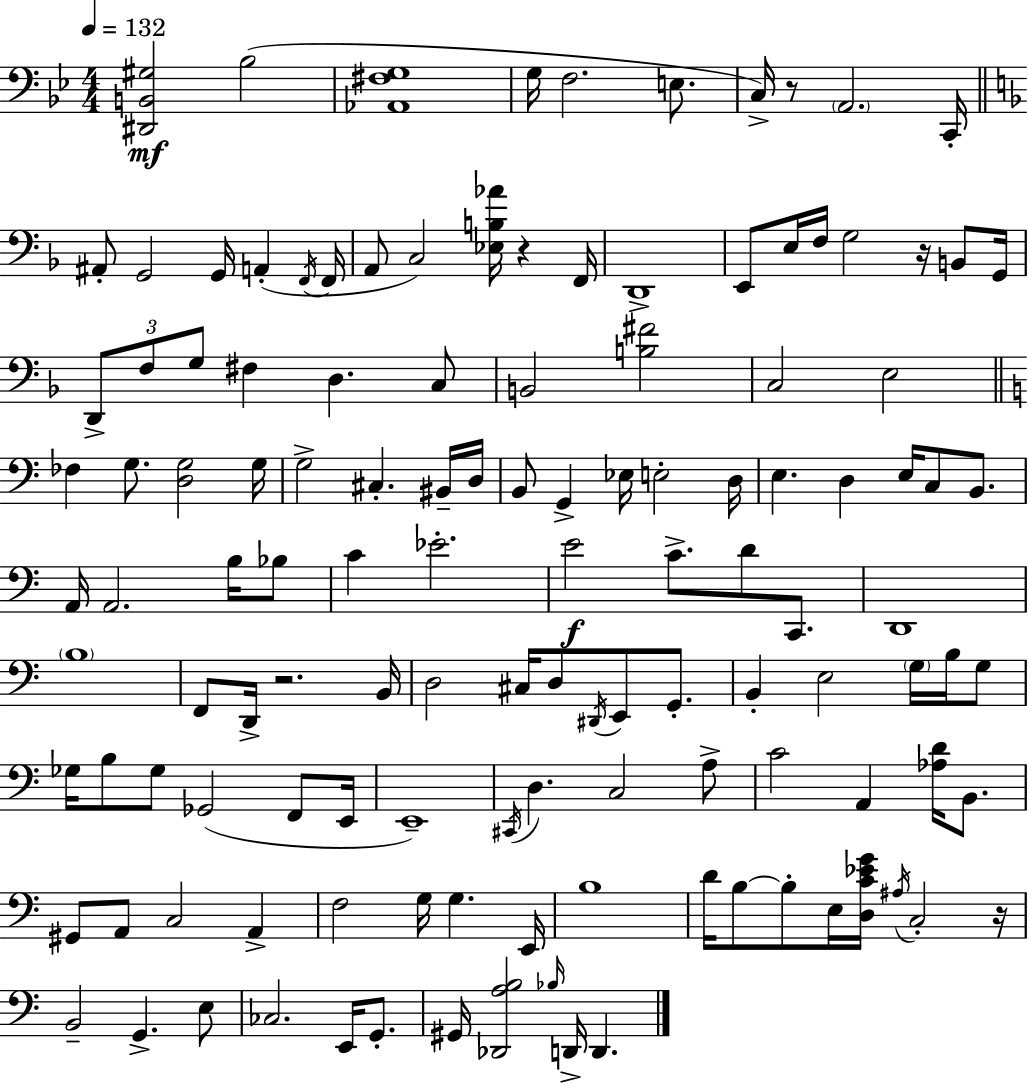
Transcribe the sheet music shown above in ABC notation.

X:1
T:
M:4/4
L:1/8
Q:1/4=132
K:Gm clef=bass
!mf![^D,,=B,,^G,]4 (_B,4 | [_A,,^F,G,]8 | G,/2 F,6 =E,3/2 | !accent!C,/2) z A,,6 .C,,/2 ||
K:F clef=bass
.^A,, G,,4 G,,/2 (.=A,,2 {/F,,/2} F,,/2 | A,, C,4) [_E,=B,_A]/2 z2 F,,/2 | !accent!D,,8 | E,, E,/2 F,/2 G,4 z/2 =B,, G,,/2 |
(3!accent!D,, F, G, ^F,2 D,3 C, | =B,,4 [=B,^F]4 | C,4 E,4 ||
K:C clef=bass
_F,2 G,3/2 [D,G,]4 G,/2 | !accent!G,4 .^C,3 !tenuto!^B,,/2 D,/2 | B,, !accent!G,,2 _E,/2 .=E,4 D,/2 | E,3 D,2 E,/2 C, B,,3/2 |
A,,/2 A,,6 B,/2 _B, | C2 ._E6 | !f!E4 !accent!C3/2 D C,,3/2 | D,,8 |
B,8 | F,, !accent!D,,/2 z6 B,,/2 | D,4 ^C,/2 D, {/^D,,/2} E,, .G,,3/2 | .B,,2 E,4 G,/2 B,/2 G, |
_G,/2 B, _G, (_G,,4 F,, E,,/2 | !tenuto!E,,8) | {/^C,,/2} D,3 =C,4 !accent!A, | C4 A,,2 [_A,D]/2 B,,3/2 |
^G,, A,, C,4 !accent!A,,2 | F,4 G,/2 G,3 E,,/2 | B,8 | D/2 B,- .B, E,/2 [D,C_EG]/2 {/^A,/2} .C,4 z/2 |
!tenuto!B,,4 !accent!G,,3 E, | _C,6 E,,/2 .G,,3/2 | ^G,,/2 [_D,,A,B,]4 {_B,/2} !accent!=D,,/2 =D,,3 |]